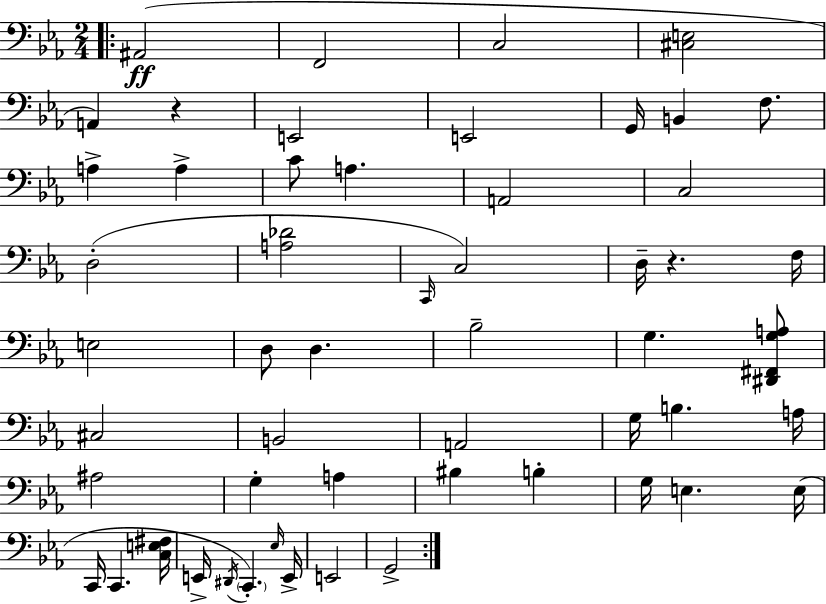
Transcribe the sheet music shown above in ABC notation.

X:1
T:
M:2/4
L:1/8
K:Eb clef=bass
|: (!ff!^A,,4 | F,,4 | C,4 | [^C,=E,]4 |
=A,,2) z2 | =E,,4 | =E,,4 | G,,/2 =B,,2 F,3/2 |
!accent!=A,2 !accent!=A,2 | C =A,3 | =A,,4 | C,4 |
(.D,4 | [=A,_D]4 | {C,,/2} C,4) | !tenuto!D,/2 z3 F,/2 |
=E,4 | D, D,3 | !tenuto!B,4 | G,3 [^D,,^F,,G,=A,] |
^C,4 | =B,,4 | =A,,4 | G,/2 =B,3 =A,/2 |
^A,4 | .G,2 =A,2 | ^B,2 .=B,2 | G,/2 =E,3 (=E,/2 |
C,,/2 C,,3 [C,=E,^F,]/2 | !accent!=E,,/2 {/^D,,/2} .C,,3) {_E,/2} !accent!=E,,/2 | =E,,4 | !accent!G,,4 :|